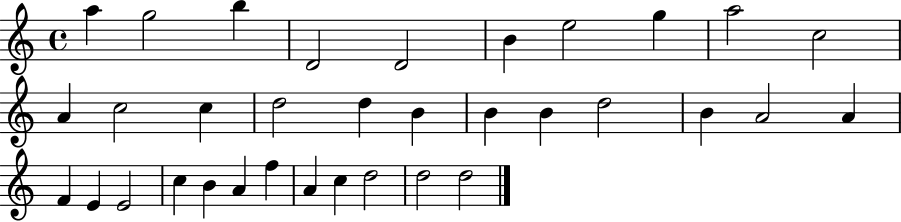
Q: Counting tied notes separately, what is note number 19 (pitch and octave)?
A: D5